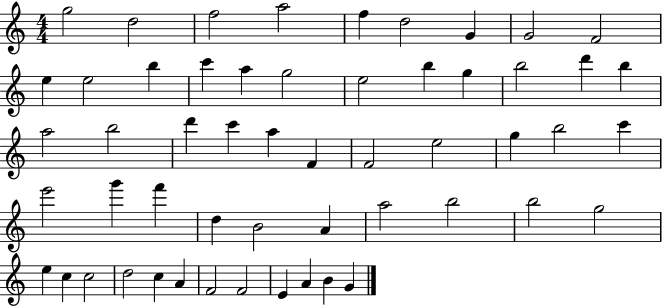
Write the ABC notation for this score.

X:1
T:
M:4/4
L:1/8
K:C
g4 d4 | f4 a4 | f2 d4 G2 | G4 F4 |
e2 e4 b2 | c'2 a2 g4 | e4 b2 g2 | b4 d'2 b2 |
a4 b4 | d'2 c'2 a2 F2 | F4 e4 | g2 b4 c'2 |
e'4 g'2 f'2 | d2 B4 A2 | a4 b4 | b4 g4 |
e2 c2 c4 | d4 c2 A2 | F4 F4 | E2 A2 B2 G2 |]